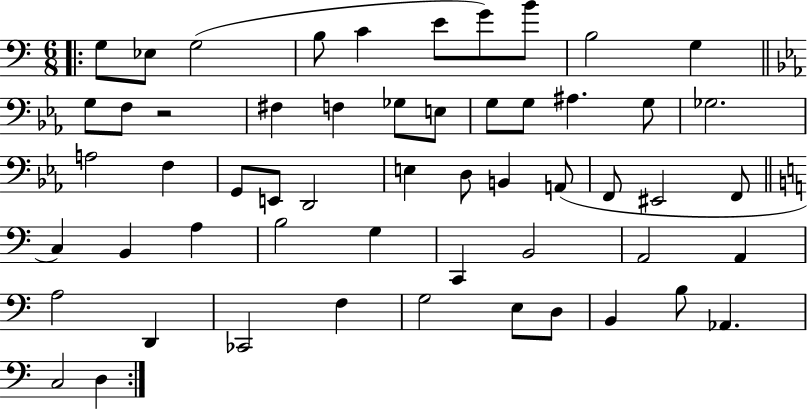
X:1
T:
M:6/8
L:1/8
K:C clef=bass
|: G, _E, (G,4 | B, C2 E G) B | B,4 G,2 ||
K:Cm clef=bass
G, F, z4 | ^F,2 =F,2 _G, =E, | G, G, ^A,3 G, | _G,6 |
=A,4 F,2 | G,, =E,, D,,4 | =E,2 D, =B,,2 (=A,, | F,, ^E,,4 F,, ||
K:C clef=bass
C,2) B,,2 A,2 | B,4 G,2 | C,,2 B,,4 | A,,4 A,,2 |
A,4 D,,2 | _C,,4 F,2 | G,4 E, D, | B,,2 B, _A,,3 |
C,4 D,2 :|